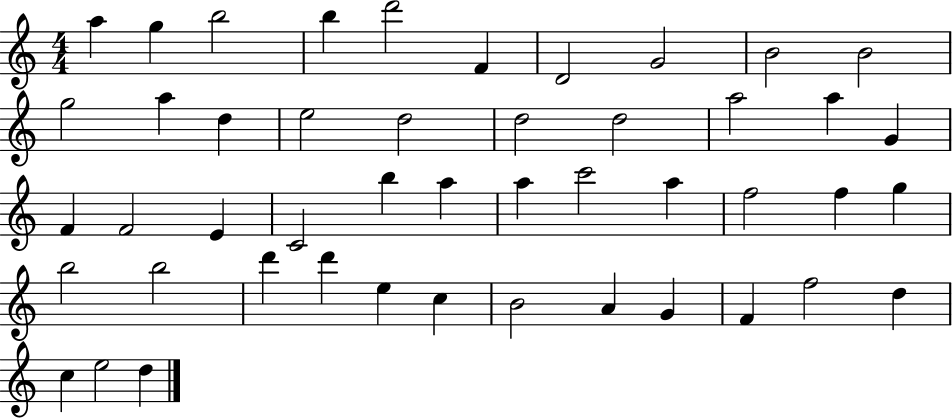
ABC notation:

X:1
T:
M:4/4
L:1/8
K:C
a2 g2 b4 | b2 d'4 F2 | D4 G4 | B4 B4 |
g4 a2 d2 | e4 d4 | d4 d4 | a4 a2 G2 |
F2 F4 E2 | C4 b2 a2 | a2 c'4 a2 | f4 f2 g2 |
b4 b4 | d'2 d'2 e2 c2 | B4 A2 G2 | F2 f4 d2 |
c2 e4 d2 |]